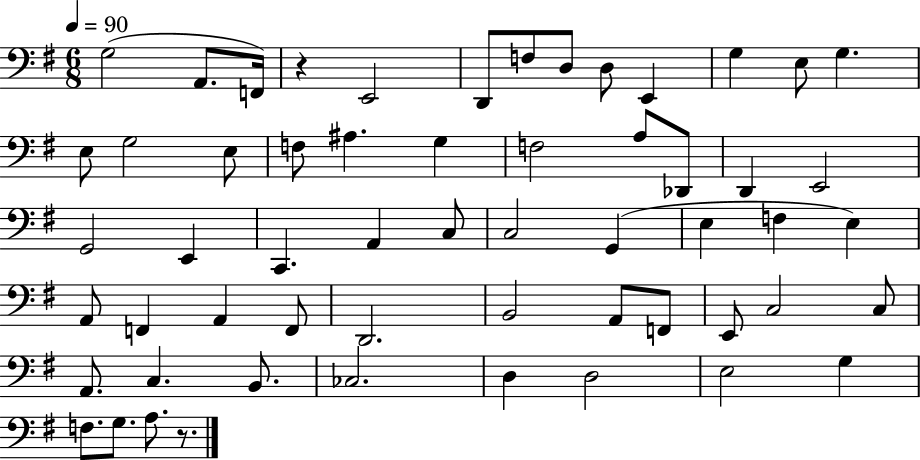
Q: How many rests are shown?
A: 2